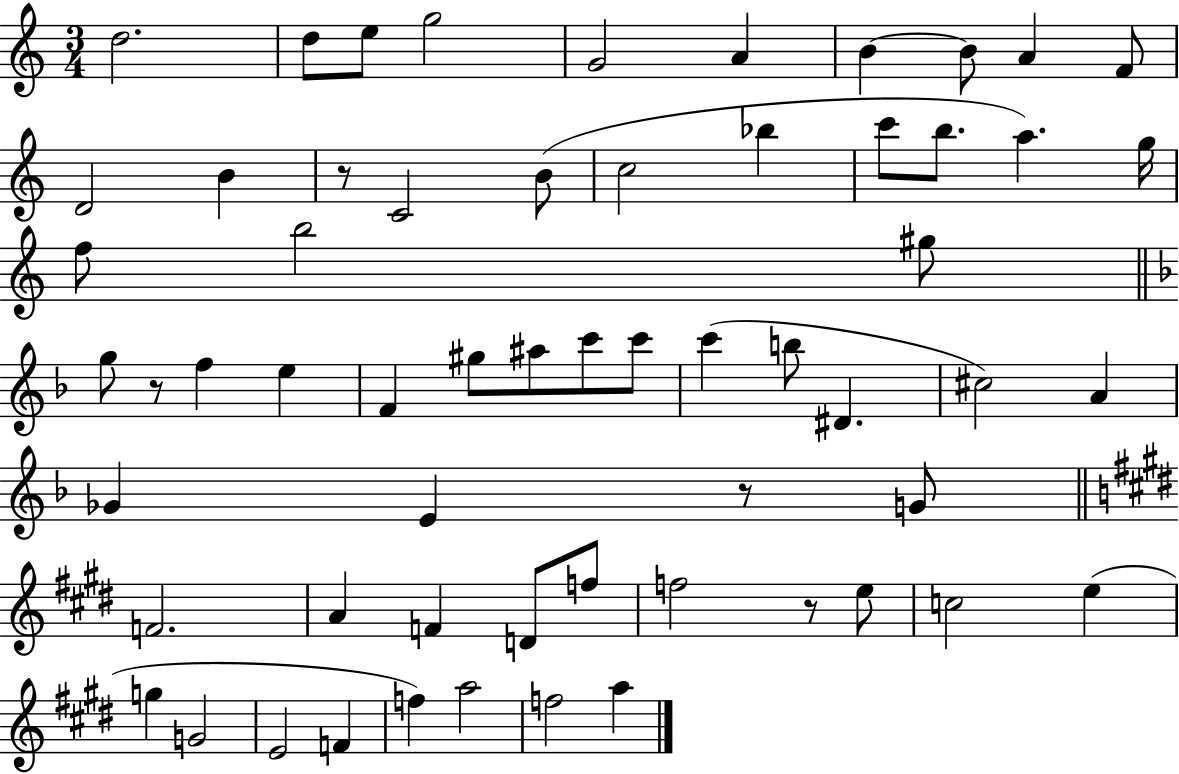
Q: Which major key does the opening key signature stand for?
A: C major